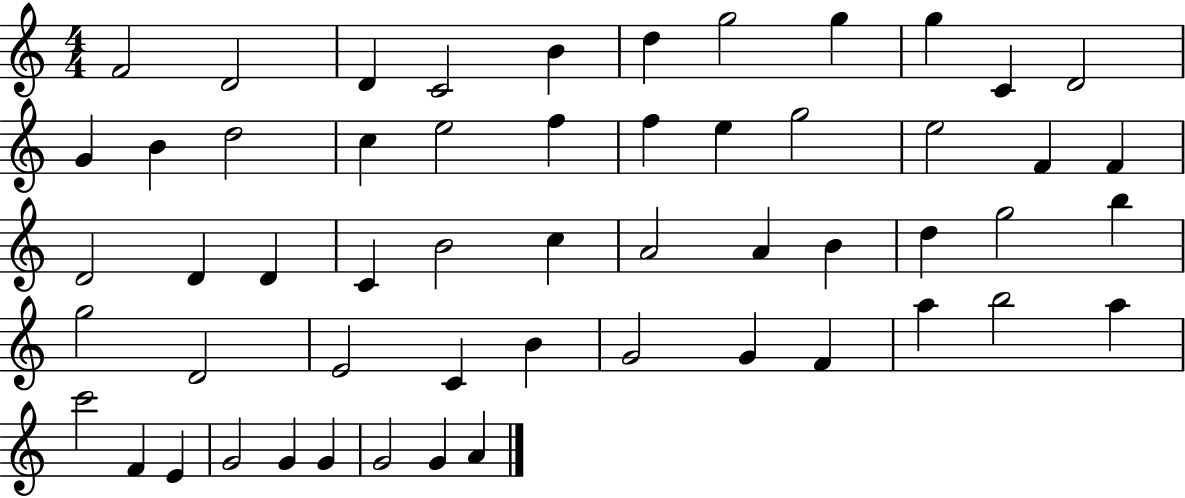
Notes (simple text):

F4/h D4/h D4/q C4/h B4/q D5/q G5/h G5/q G5/q C4/q D4/h G4/q B4/q D5/h C5/q E5/h F5/q F5/q E5/q G5/h E5/h F4/q F4/q D4/h D4/q D4/q C4/q B4/h C5/q A4/h A4/q B4/q D5/q G5/h B5/q G5/h D4/h E4/h C4/q B4/q G4/h G4/q F4/q A5/q B5/h A5/q C6/h F4/q E4/q G4/h G4/q G4/q G4/h G4/q A4/q